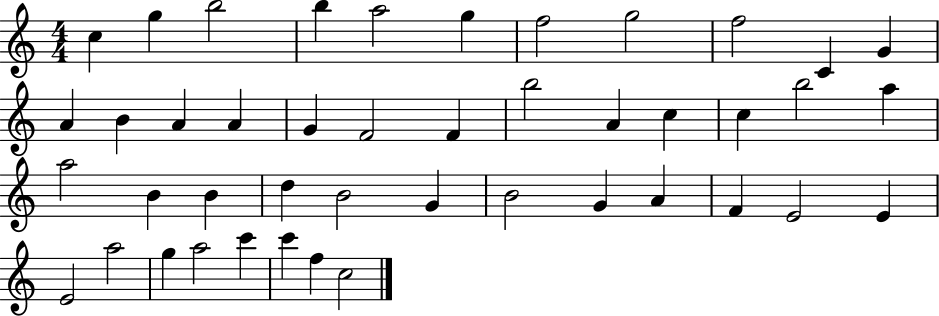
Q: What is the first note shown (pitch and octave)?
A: C5